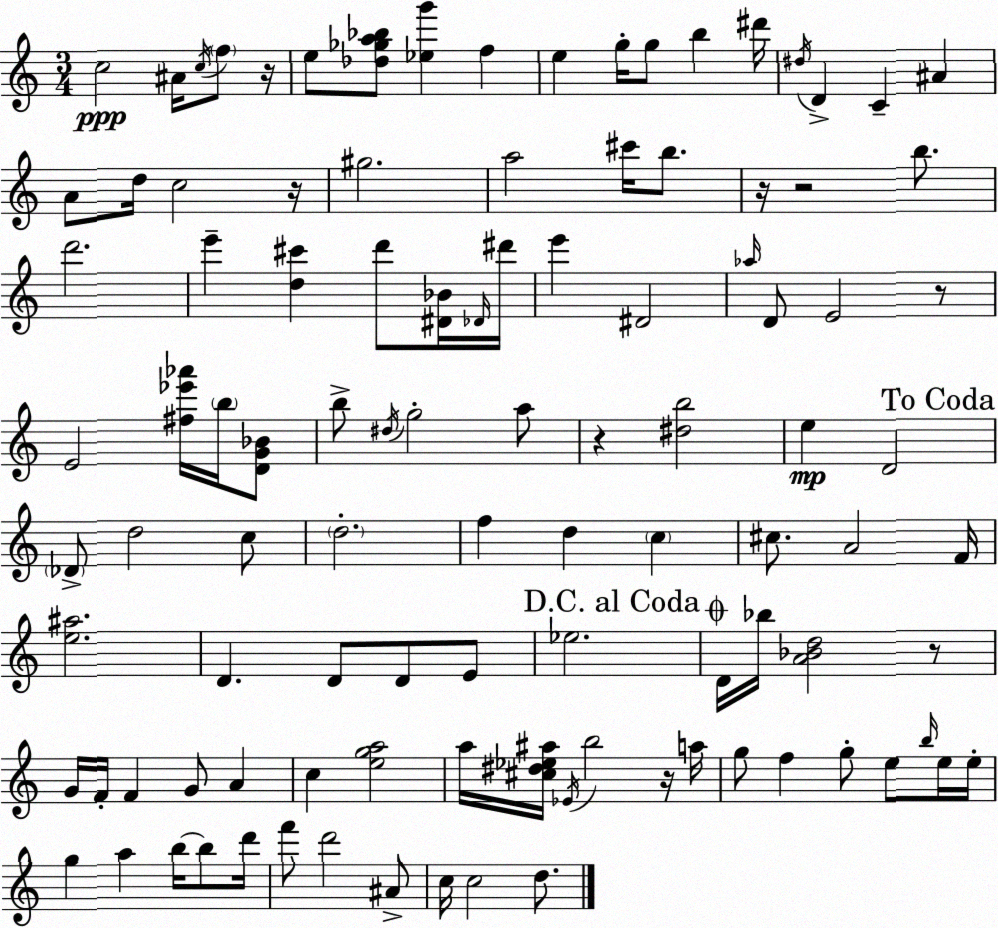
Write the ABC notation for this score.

X:1
T:
M:3/4
L:1/8
K:C
!ppp!c4 ^A/2 {/c/2} f z/2 | e [_d_ga_b] [_e=g']2 f2 | e2 .g/2 g b2 ^d'/2 | {/^d/2} !accent!=D2 !tenuto!C2 ^A2 |
A d/2 c4 z/2 | ^g6 | a4 ^c'/2 b3/2 | z/2 z4 b3/2 |
d'6 | !tenuto!e'2 [d^c']2 d' [^D_B]/2 {_D/2} ^d'/2 | e'2 ^D4 | {_a/2} D E4 z |
E4 [^f_e'_a']/2 b/2 [DG_B] | !accent!b {/^d/2} .g4 a | z2 [^db]4 | !mp!e2 D4 "^To Coda"|
!accent!_D =d4 c | .d6 | f2 d2 c2 | ^c3/2 A4 F/2 |
[e^a]6 | D3 D D E | _e6 "^D.C. al Coda"| !coda!D/2 _b/2 [A_Bd]4 z |
G/2 .F/2 F2 G A2 | c2 [ega]4 | a/2 [^c^d_e^a]/2 {/_E/2} b4 z/2 =a/2 | g f2 .g e {b/2} e/2 .e/2 |
g2 a2 b/2- b d'/2 | f' d'4 !accent!^A | c/2 c4 d3/2 |]